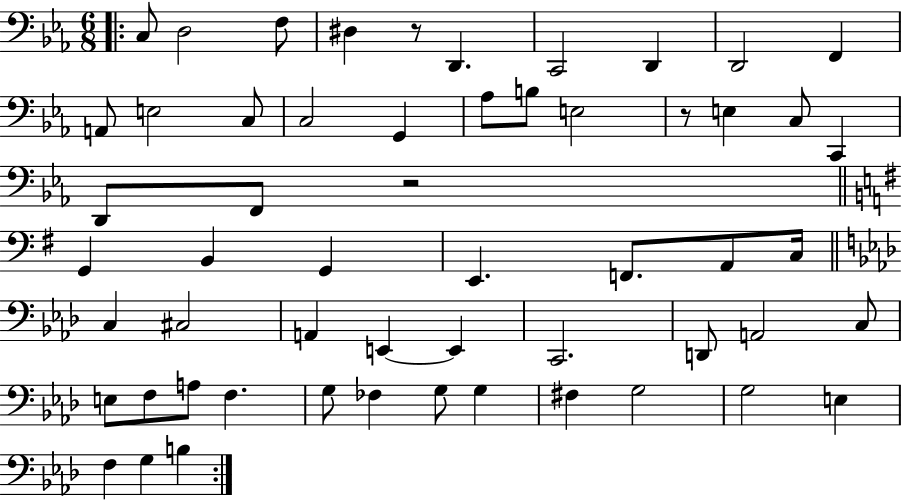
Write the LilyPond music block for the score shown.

{
  \clef bass
  \numericTimeSignature
  \time 6/8
  \key ees \major
  \repeat volta 2 { \bar ".|:" c8 d2 f8 | dis4 r8 d,4. | c,2 d,4 | d,2 f,4 | \break a,8 e2 c8 | c2 g,4 | aes8 b8 e2 | r8 e4 c8 c,4 | \break d,8 f,8 r2 | \bar "||" \break \key e \minor g,4 b,4 g,4 | e,4. f,8. a,8 c16 | \bar "||" \break \key f \minor c4 cis2 | a,4 e,4~ e,4 | c,2. | d,8 a,2 c8 | \break e8 f8 a8 f4. | g8 fes4 g8 g4 | fis4 g2 | g2 e4 | \break f4 g4 b4 | }
}